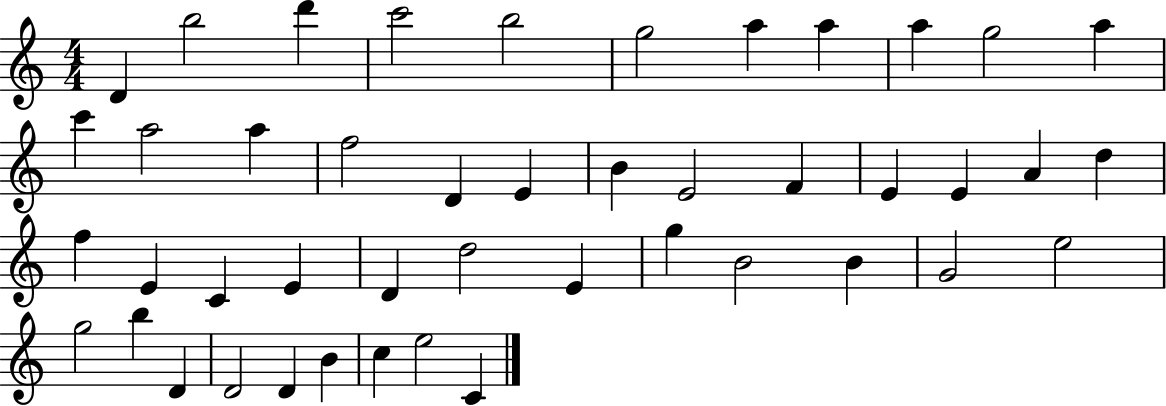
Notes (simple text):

D4/q B5/h D6/q C6/h B5/h G5/h A5/q A5/q A5/q G5/h A5/q C6/q A5/h A5/q F5/h D4/q E4/q B4/q E4/h F4/q E4/q E4/q A4/q D5/q F5/q E4/q C4/q E4/q D4/q D5/h E4/q G5/q B4/h B4/q G4/h E5/h G5/h B5/q D4/q D4/h D4/q B4/q C5/q E5/h C4/q